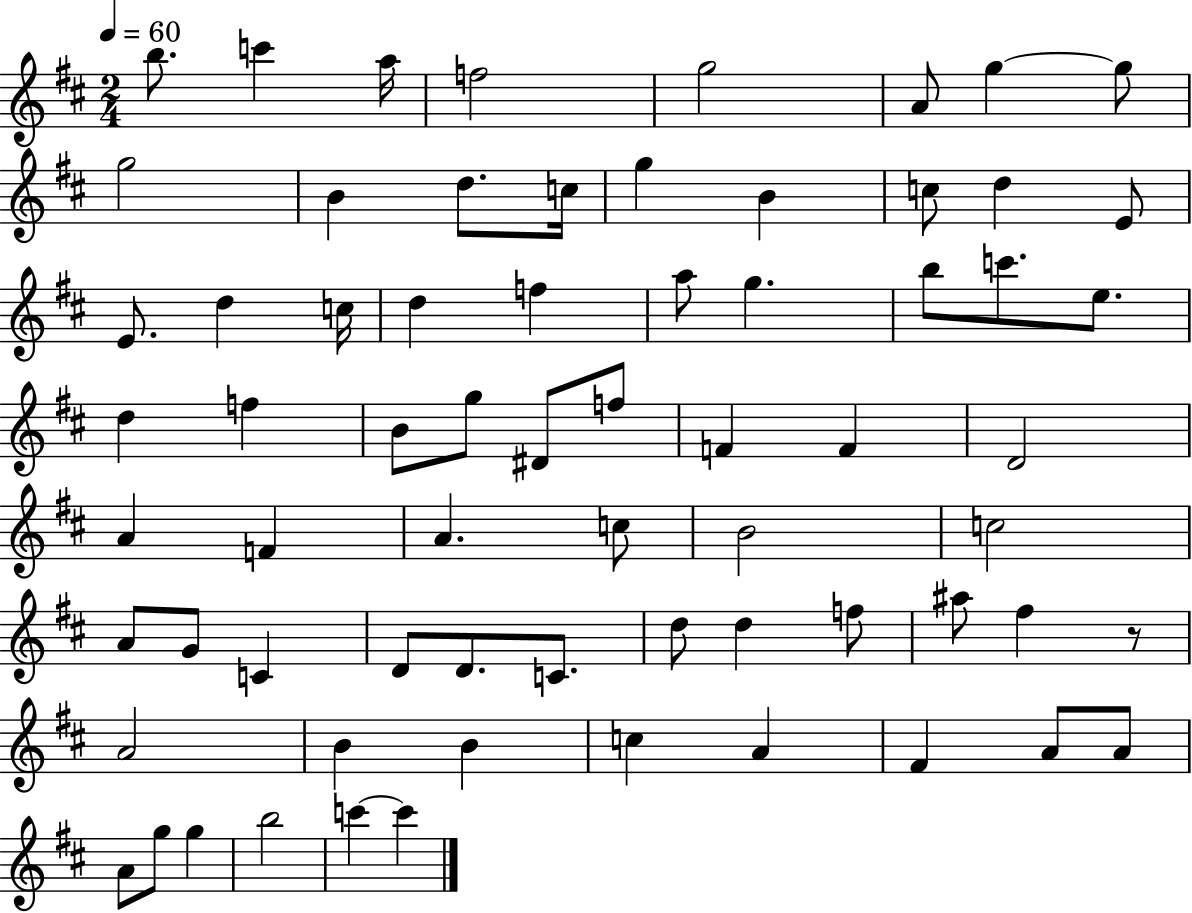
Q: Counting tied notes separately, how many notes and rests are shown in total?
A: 68